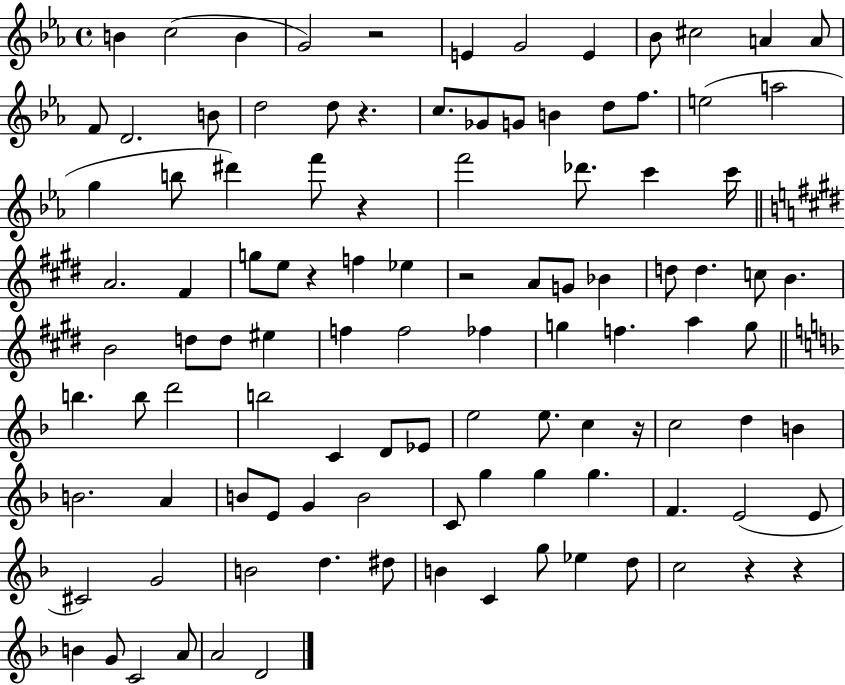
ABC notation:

X:1
T:
M:C
L:1/8
K:Eb
=B2 (c4 =B2 | G4) z4 | =E2 G4 =E2 | B ^c4 =A2 =A |
F D6 =B | d4 d z3 | c3/2 _G =G =B2 d f3/2 | (=e4 =a4 |
g2 =b ^d'2) f' z2 | f'4 _d'3/2 c'2 c'/2 ||
K:E
A6 F2 | =g e z2 =f2 _e2 | z4 A =G _B2 | =d =d3 =c B3 |
B4 =d =d ^e2 | =f2 =f4 _f2 | =g2 =f3 a2 =g ||
K:F
=b3 =b d'4 | =b4 C2 D _E | e4 e3/2 c2 z/2 | c4 d2 =B2 |
=B6 A2 | =B E G2 =B4 | C g2 g2 g3 | F3 (E4 E |
^C4) G4 | =B4 d3 ^d | =B2 C2 g _e2 d | c4 z2 z2 |
=B2 G C4 A | A4 D4 |]